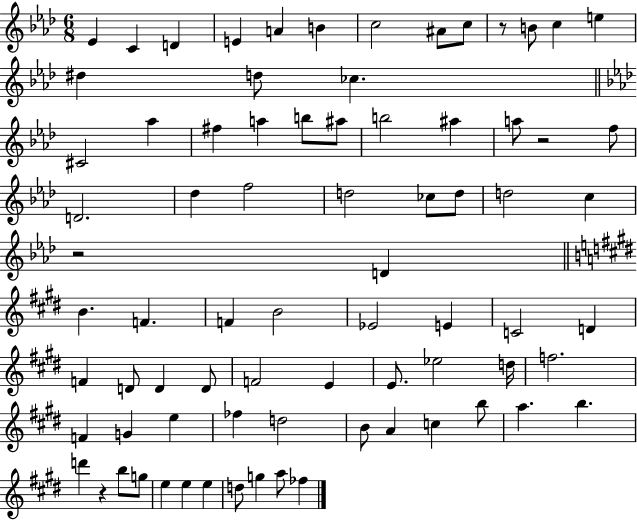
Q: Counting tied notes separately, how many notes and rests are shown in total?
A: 77